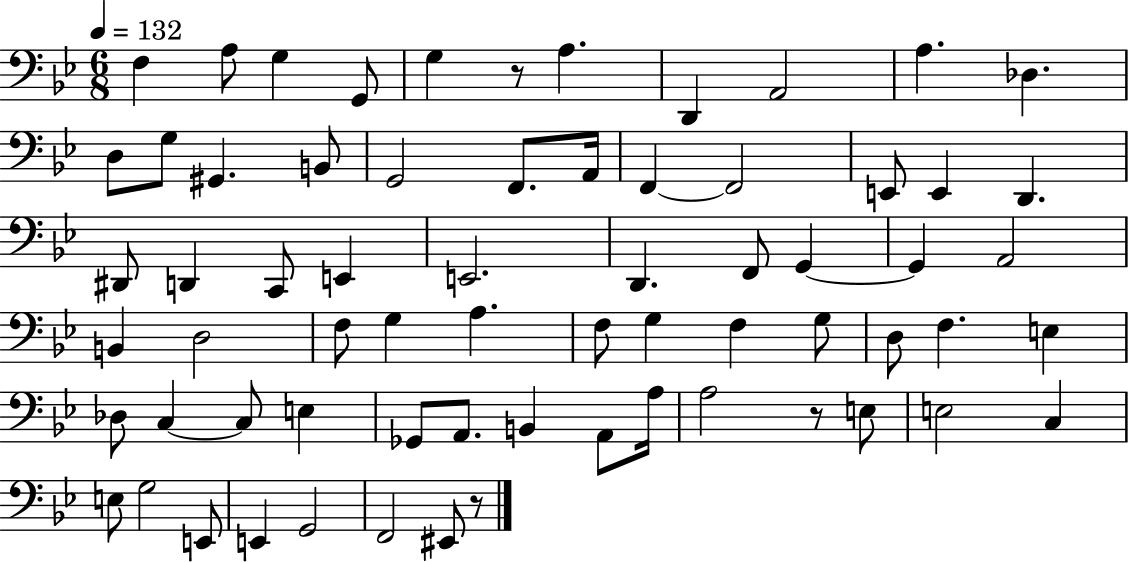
F3/q A3/e G3/q G2/e G3/q R/e A3/q. D2/q A2/h A3/q. Db3/q. D3/e G3/e G#2/q. B2/e G2/h F2/e. A2/s F2/q F2/h E2/e E2/q D2/q. D#2/e D2/q C2/e E2/q E2/h. D2/q. F2/e G2/q G2/q A2/h B2/q D3/h F3/e G3/q A3/q. F3/e G3/q F3/q G3/e D3/e F3/q. E3/q Db3/e C3/q C3/e E3/q Gb2/e A2/e. B2/q A2/e A3/s A3/h R/e E3/e E3/h C3/q E3/e G3/h E2/e E2/q G2/h F2/h E#2/e R/e